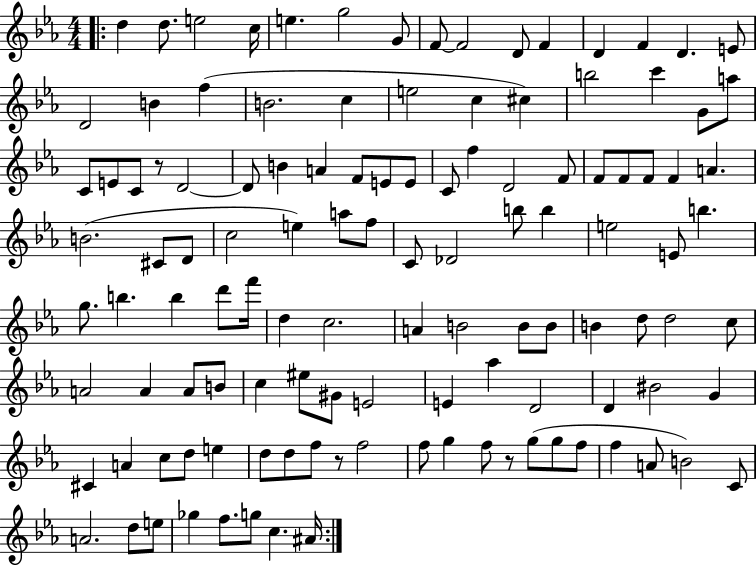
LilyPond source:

{
  \clef treble
  \numericTimeSignature
  \time 4/4
  \key ees \major
  \repeat volta 2 { \bar ".|:" d''4 d''8. e''2 c''16 | e''4. g''2 g'8 | f'8~ f'2 d'8 f'4 | d'4 f'4 d'4. e'8 | \break d'2 b'4 f''4( | b'2. c''4 | e''2 c''4 cis''4) | b''2 c'''4 g'8 a''8 | \break c'8 e'8 c'8 r8 d'2~ | d'8 b'4 a'4 f'8 e'8 e'8 | c'8 f''4 d'2 f'8 | f'8 f'8 f'8 f'4 a'4. | \break b'2.( cis'8 d'8 | c''2 e''4) a''8 f''8 | c'8 des'2 b''8 b''4 | e''2 e'8 b''4. | \break g''8. b''4. b''4 d'''8 f'''16 | d''4 c''2. | a'4 b'2 b'8 b'8 | b'4 d''8 d''2 c''8 | \break a'2 a'4 a'8 b'8 | c''4 eis''8 gis'8 e'2 | e'4 aes''4 d'2 | d'4 bis'2 g'4 | \break cis'4 a'4 c''8 d''8 e''4 | d''8 d''8 f''8 r8 f''2 | f''8 g''4 f''8 r8 g''8( g''8 f''8 | f''4 a'8 b'2) c'8 | \break a'2. d''8 e''8 | ges''4 f''8. g''8 c''4. ais'16 | }
}